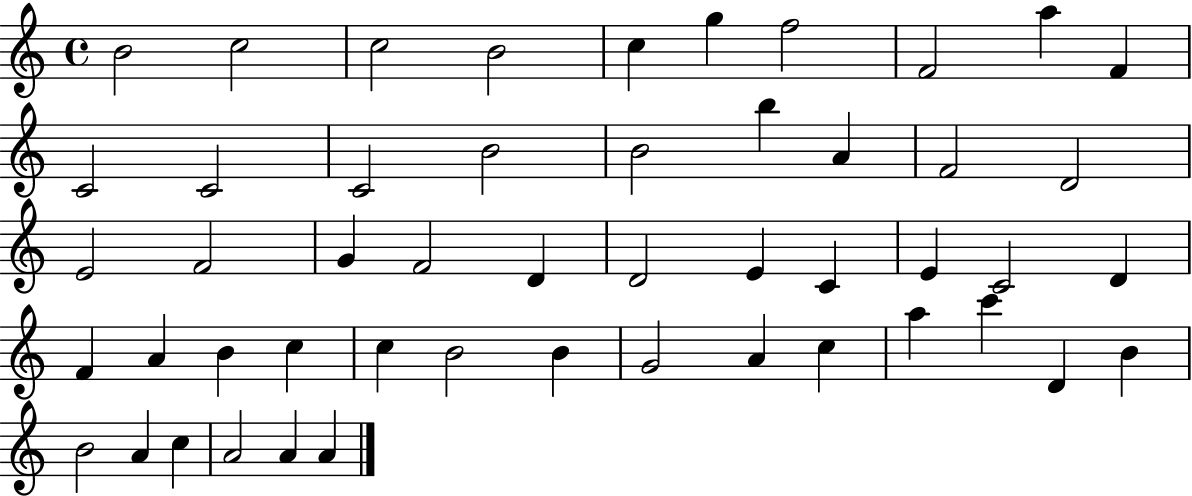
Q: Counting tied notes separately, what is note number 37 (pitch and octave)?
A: B4